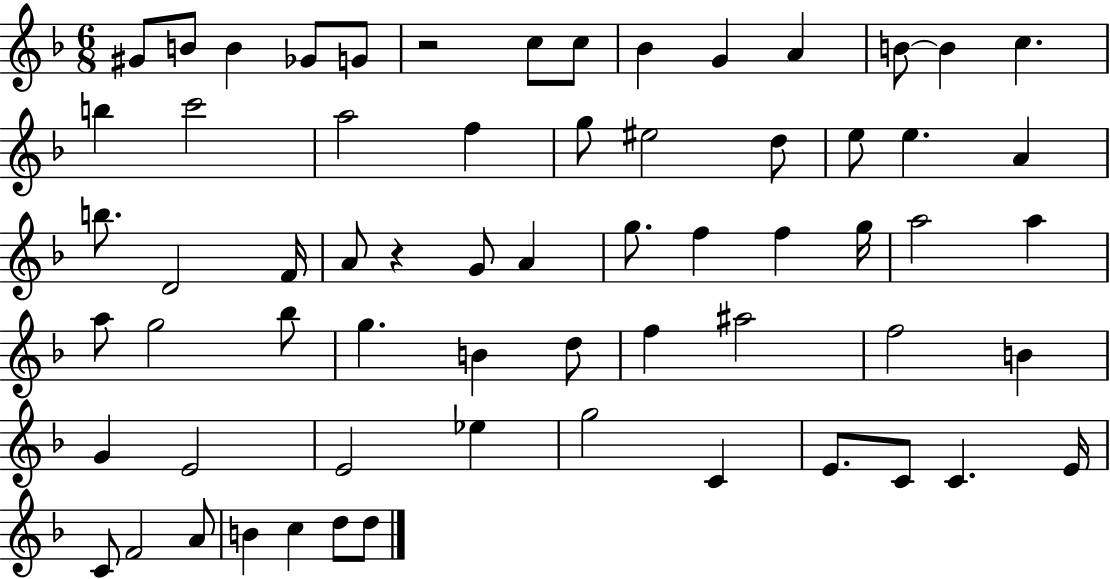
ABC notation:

X:1
T:
M:6/8
L:1/8
K:F
^G =B =B2 _G =G | z4 c c | B2 G2 A2 | =B- =B2 c3 |
=b2 c'4 | a4 f2 | g ^e4 d | e e3 A2 |
=b3/2 D4 F/2 | A z2 G A2 | g3/2 f2 f2 g/2 | a4 a2 |
a g4 b | g3 =B2 d | f2 ^a4 | f4 =B2 |
G2 E4 | E4 _e2 | g4 C2 | E3/2 C C3 E/2 |
C F4 A | =B2 c2 d d |]